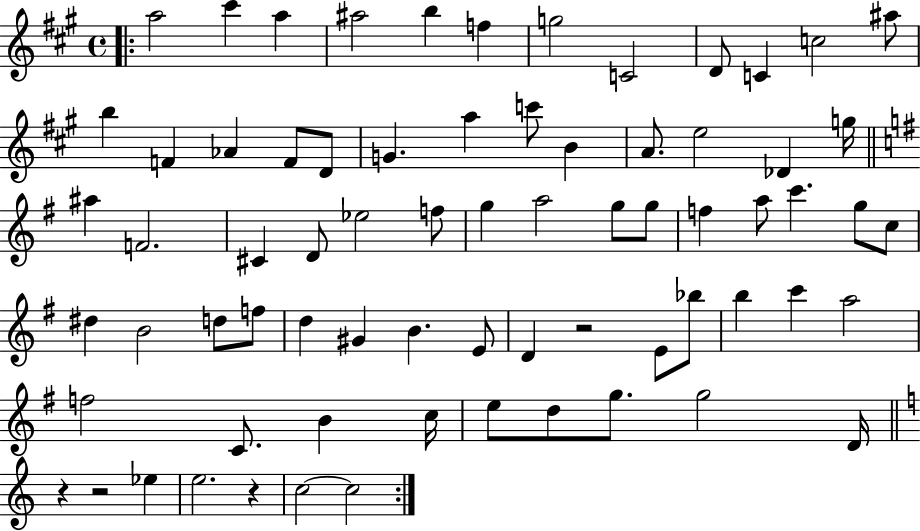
{
  \clef treble
  \time 4/4
  \defaultTimeSignature
  \key a \major
  \repeat volta 2 { \bar ".|:" a''2 cis'''4 a''4 | ais''2 b''4 f''4 | g''2 c'2 | d'8 c'4 c''2 ais''8 | \break b''4 f'4 aes'4 f'8 d'8 | g'4. a''4 c'''8 b'4 | a'8. e''2 des'4 g''16 | \bar "||" \break \key g \major ais''4 f'2. | cis'4 d'8 ees''2 f''8 | g''4 a''2 g''8 g''8 | f''4 a''8 c'''4. g''8 c''8 | \break dis''4 b'2 d''8 f''8 | d''4 gis'4 b'4. e'8 | d'4 r2 e'8 bes''8 | b''4 c'''4 a''2 | \break f''2 c'8. b'4 c''16 | e''8 d''8 g''8. g''2 d'16 | \bar "||" \break \key c \major r4 r2 ees''4 | e''2. r4 | c''2~ c''2 | }
}